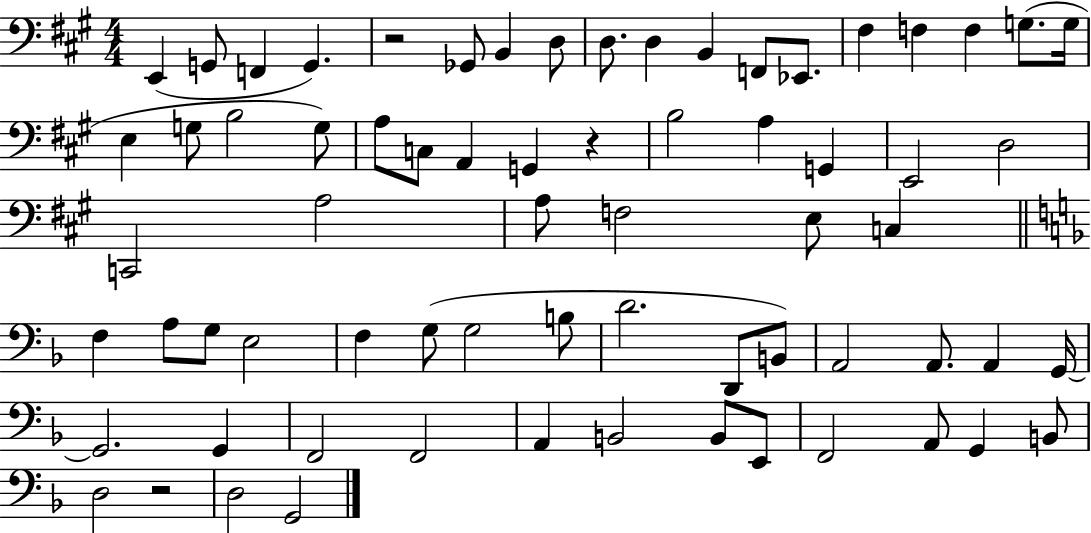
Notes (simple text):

E2/q G2/e F2/q G2/q. R/h Gb2/e B2/q D3/e D3/e. D3/q B2/q F2/e Eb2/e. F#3/q F3/q F3/q G3/e. G3/s E3/q G3/e B3/h G3/e A3/e C3/e A2/q G2/q R/q B3/h A3/q G2/q E2/h D3/h C2/h A3/h A3/e F3/h E3/e C3/q F3/q A3/e G3/e E3/h F3/q G3/e G3/h B3/e D4/h. D2/e B2/e A2/h A2/e. A2/q G2/s G2/h. G2/q F2/h F2/h A2/q B2/h B2/e E2/e F2/h A2/e G2/q B2/e D3/h R/h D3/h G2/h